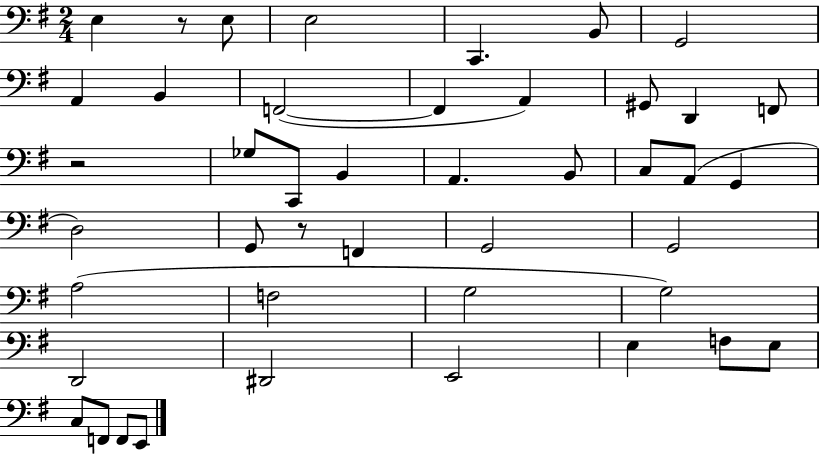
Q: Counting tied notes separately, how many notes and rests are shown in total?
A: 44